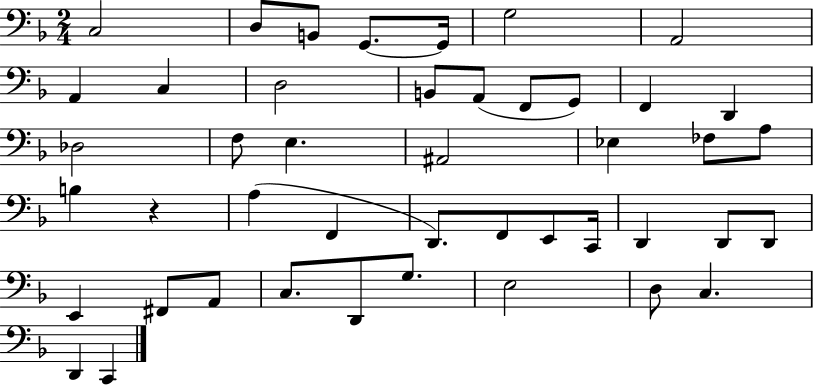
C3/h D3/e B2/e G2/e. G2/s G3/h A2/h A2/q C3/q D3/h B2/e A2/e F2/e G2/e F2/q D2/q Db3/h F3/e E3/q. A#2/h Eb3/q Fb3/e A3/e B3/q R/q A3/q F2/q D2/e. F2/e E2/e C2/s D2/q D2/e D2/e E2/q F#2/e A2/e C3/e. D2/e G3/e. E3/h D3/e C3/q. D2/q C2/q